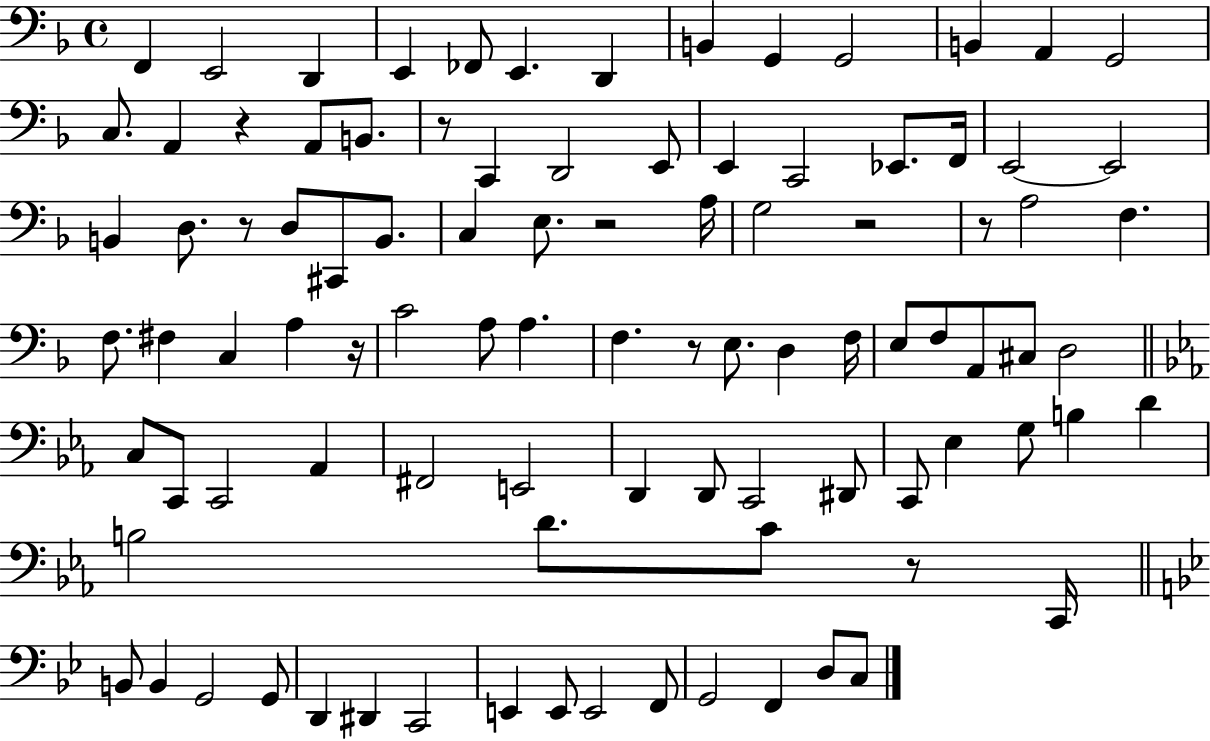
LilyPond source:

{
  \clef bass
  \time 4/4
  \defaultTimeSignature
  \key f \major
  f,4 e,2 d,4 | e,4 fes,8 e,4. d,4 | b,4 g,4 g,2 | b,4 a,4 g,2 | \break c8. a,4 r4 a,8 b,8. | r8 c,4 d,2 e,8 | e,4 c,2 ees,8. f,16 | e,2~ e,2 | \break b,4 d8. r8 d8 cis,8 b,8. | c4 e8. r2 a16 | g2 r2 | r8 a2 f4. | \break f8. fis4 c4 a4 r16 | c'2 a8 a4. | f4. r8 e8. d4 f16 | e8 f8 a,8 cis8 d2 | \break \bar "||" \break \key ees \major c8 c,8 c,2 aes,4 | fis,2 e,2 | d,4 d,8 c,2 dis,8 | c,8 ees4 g8 b4 d'4 | \break b2 d'8. c'8 r8 c,16 | \bar "||" \break \key g \minor b,8 b,4 g,2 g,8 | d,4 dis,4 c,2 | e,4 e,8 e,2 f,8 | g,2 f,4 d8 c8 | \break \bar "|."
}